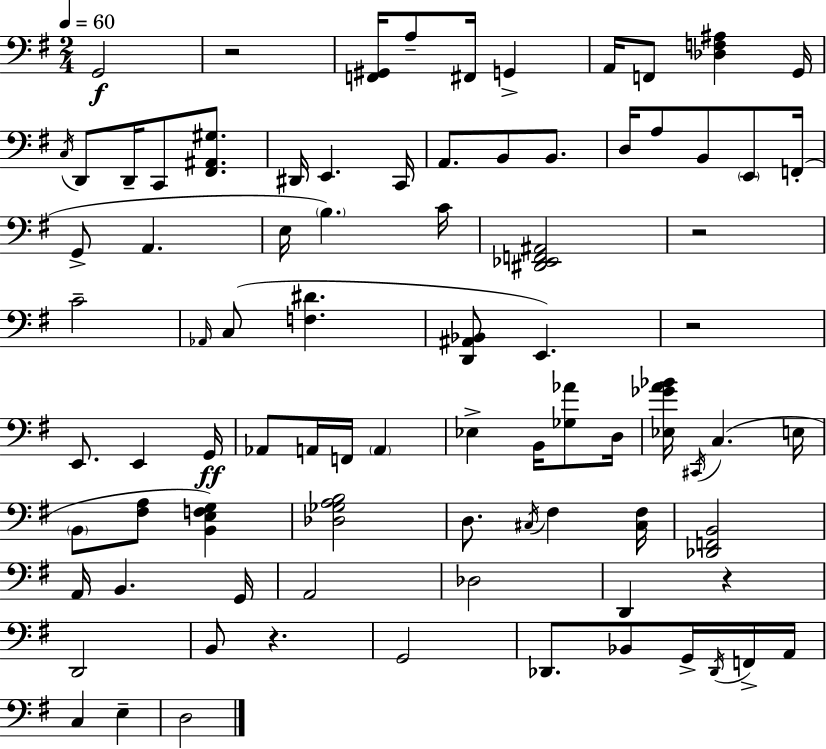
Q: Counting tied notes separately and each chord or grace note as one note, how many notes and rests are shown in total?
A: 84